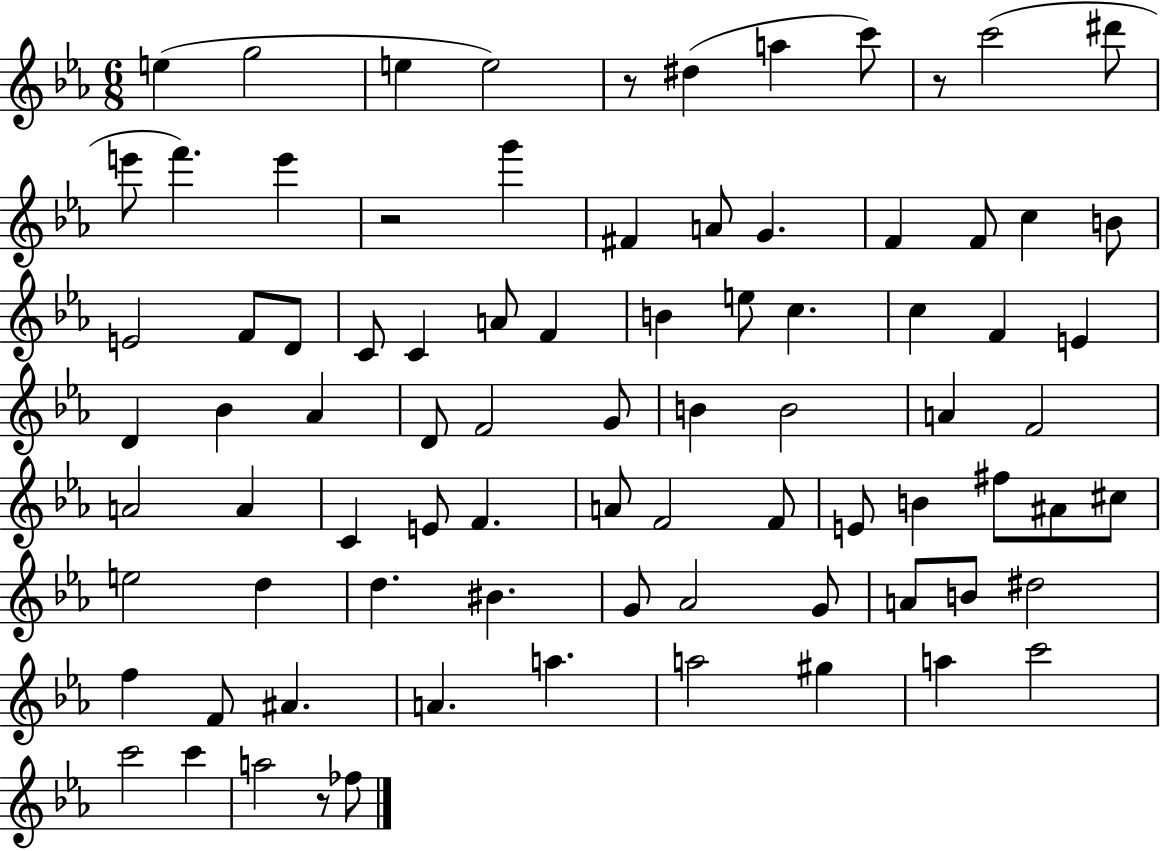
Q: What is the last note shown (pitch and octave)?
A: Fb5